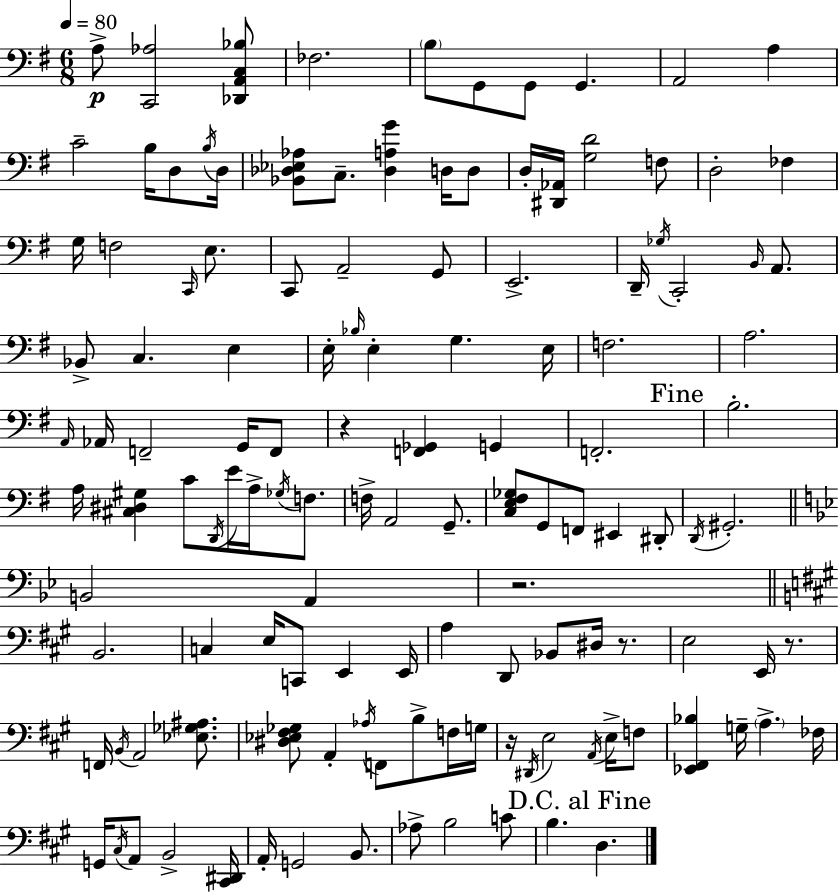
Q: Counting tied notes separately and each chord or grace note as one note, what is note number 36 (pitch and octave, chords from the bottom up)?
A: Gb3